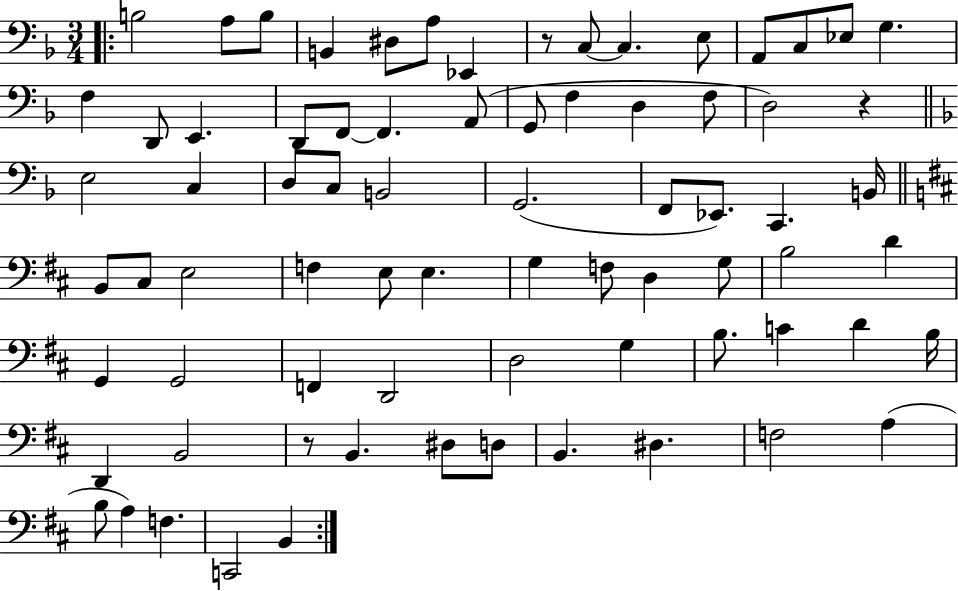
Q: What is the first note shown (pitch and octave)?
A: B3